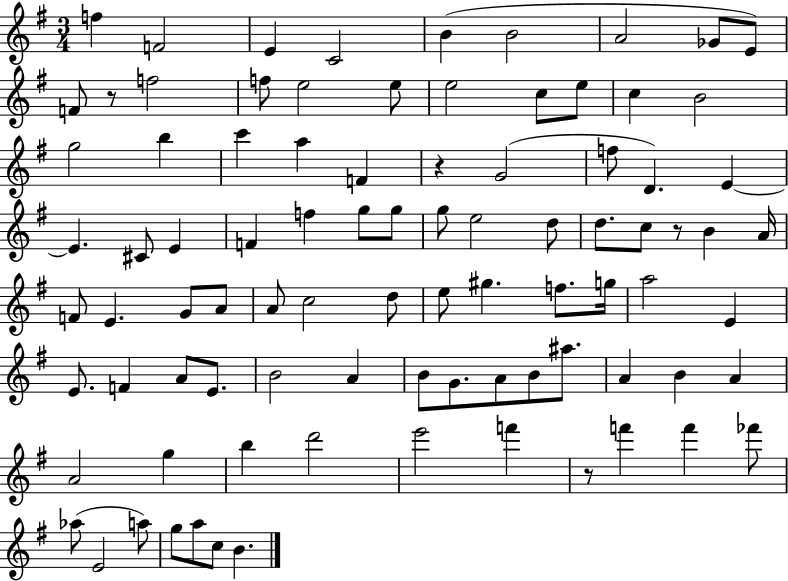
F5/q F4/h E4/q C4/h B4/q B4/h A4/h Gb4/e E4/e F4/e R/e F5/h F5/e E5/h E5/e E5/h C5/e E5/e C5/q B4/h G5/h B5/q C6/q A5/q F4/q R/q G4/h F5/e D4/q. E4/q E4/q. C#4/e E4/q F4/q F5/q G5/e G5/e G5/e E5/h D5/e D5/e. C5/e R/e B4/q A4/s F4/e E4/q. G4/e A4/e A4/e C5/h D5/e E5/e G#5/q. F5/e. G5/s A5/h E4/q E4/e. F4/q A4/e E4/e. B4/h A4/q B4/e G4/e. A4/e B4/e A#5/e. A4/q B4/q A4/q A4/h G5/q B5/q D6/h E6/h F6/q R/e F6/q F6/q Fb6/e Ab5/e E4/h A5/e G5/e A5/e C5/e B4/q.